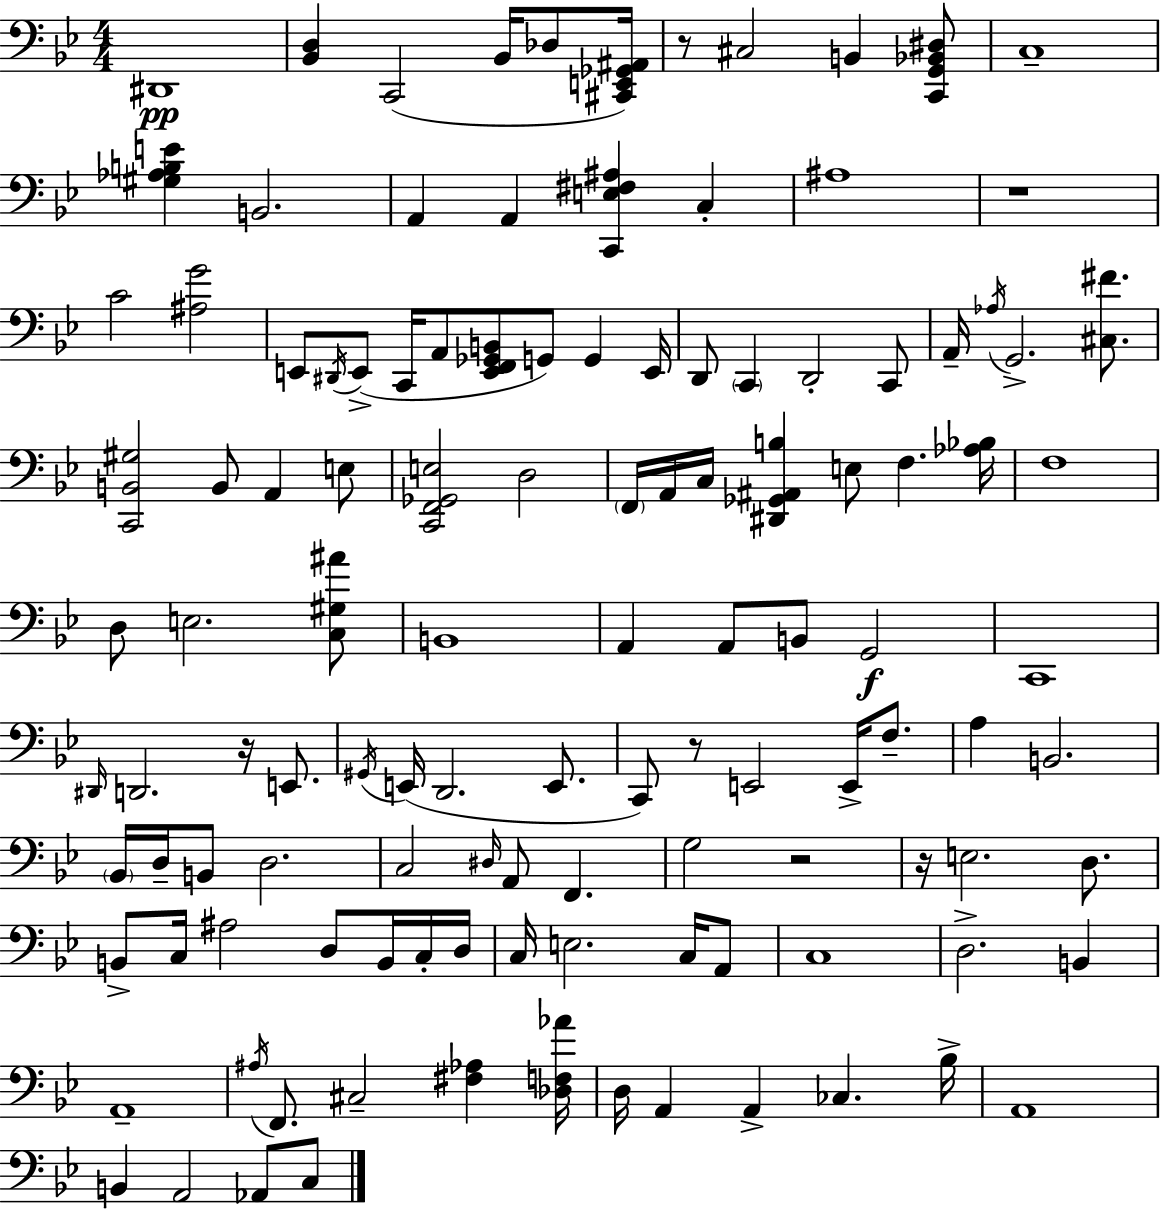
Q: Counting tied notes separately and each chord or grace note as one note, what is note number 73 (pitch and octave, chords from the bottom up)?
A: Bb2